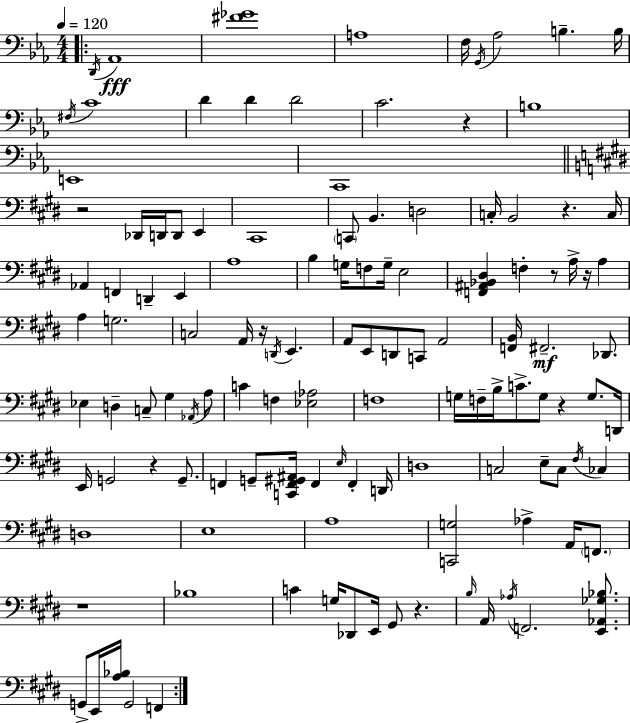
{D2/s} Ab2/w [F#4,Gb4]/w A3/w F3/s {G2/s} Ab3/h B3/q. B3/s {F#3/s} C4/w D4/q D4/q D4/h C4/h. R/q B3/w E2/w C2/w R/h Db2/s D2/s D2/e E2/q C#2/w C2/e B2/q. D3/h C3/s B2/h R/q. C3/s Ab2/q F2/q D2/q E2/q A3/w B3/q G3/s F3/e G3/s E3/h [F2,A#2,Bb2,D#3]/q F3/q R/e A3/s R/s A3/q A3/q G3/h. C3/h A2/s R/s {D2/s} E2/q. A2/e E2/e D2/e C2/e A2/h [F2,B2]/s F#2/h. Db2/e. Eb3/q D3/q C3/e G#3/q {Ab2/s} A3/e C4/q F3/q [Eb3,Ab3]/h F3/w G3/s F3/s B3/s C4/e. G3/e R/q G3/e. D2/s E2/s G2/h R/q G2/e. F2/q G2/e [C2,F2,G#2,A#2]/s F2/q {E3/s} F2/q D2/s D3/w C3/h E3/e C3/e {F#3/s} Cb3/q D3/w E3/w A3/w [C2,G3]/h Ab3/q A2/s F2/e. R/w Bb3/w C4/q G3/s Db2/e E2/s G#2/e R/q. {B3/s} A2/s {Ab3/s} F2/h. [E2,Ab2,Gb3,Bb3]/e. G2/e E2/s [A3,Bb3]/s G2/h F2/q